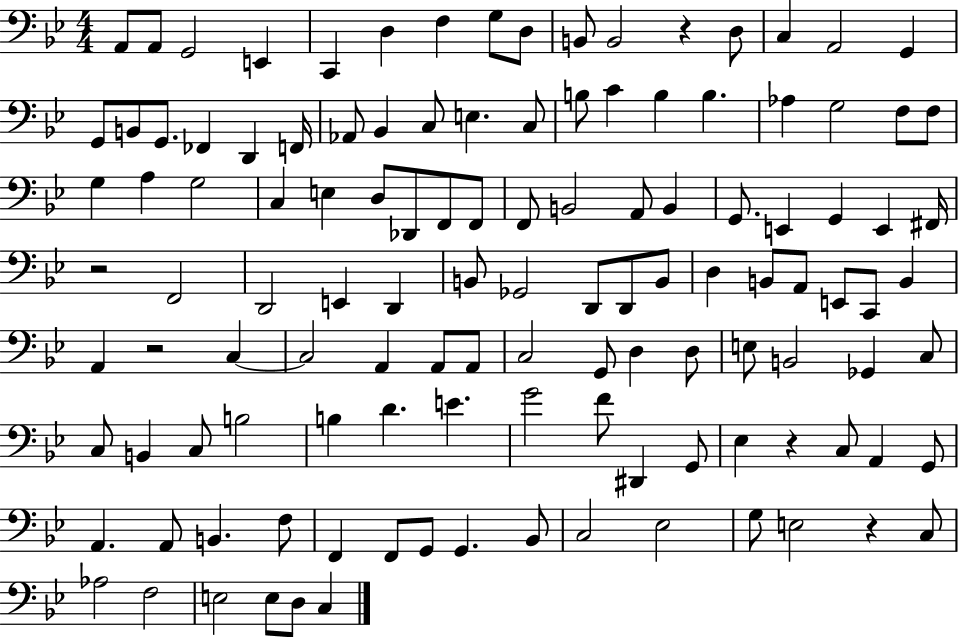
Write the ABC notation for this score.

X:1
T:
M:4/4
L:1/8
K:Bb clef=bass
A,, A,, G,,4 =E,,2 | C,,2 D,2 F,2 G, D, | =B,, =B,,4 z2 D, | C,2 A,,4 G,,2 |
G,, =B,, G,,3/2 _F,,2 D,,2 =F,,/2 | _A,, B,,2 C, =E,3 C, | =B, C2 =B,2 =B,3 | _A,2 G,4 F, F, |
G,2 A,2 G,4 | C,2 =E,2 D, _D,, F,, F,, | F,, =B,,4 A,, =B,,2 | G,,3/2 =E,,2 G,,2 =E,,2 ^F,,/2 |
z4 F,,4 | D,,4 =E,,2 D,,2 | =B,, _G,,4 D,, D,, =B,, | D,2 =B,, A,, =E,, C,, =B,,2 |
A,,2 z4 C,2- | C,4 A,,2 A,, A,, | C,4 G,, D,2 D, | =E, =B,,4 _G,,2 C, |
C, =B,,2 C, =B,4 | =B,2 D3 =E3 | G4 F ^D,,2 G,, | E,2 z2 C, A,,2 G,, |
A,,3 A,, =B,,3 F, | F,,2 F,, G,, G,,3 B,, | C,4 E,4 | G, =E,4 z2 C, |
_A,4 F,4 | =E,4 =E, D, C,2 |]